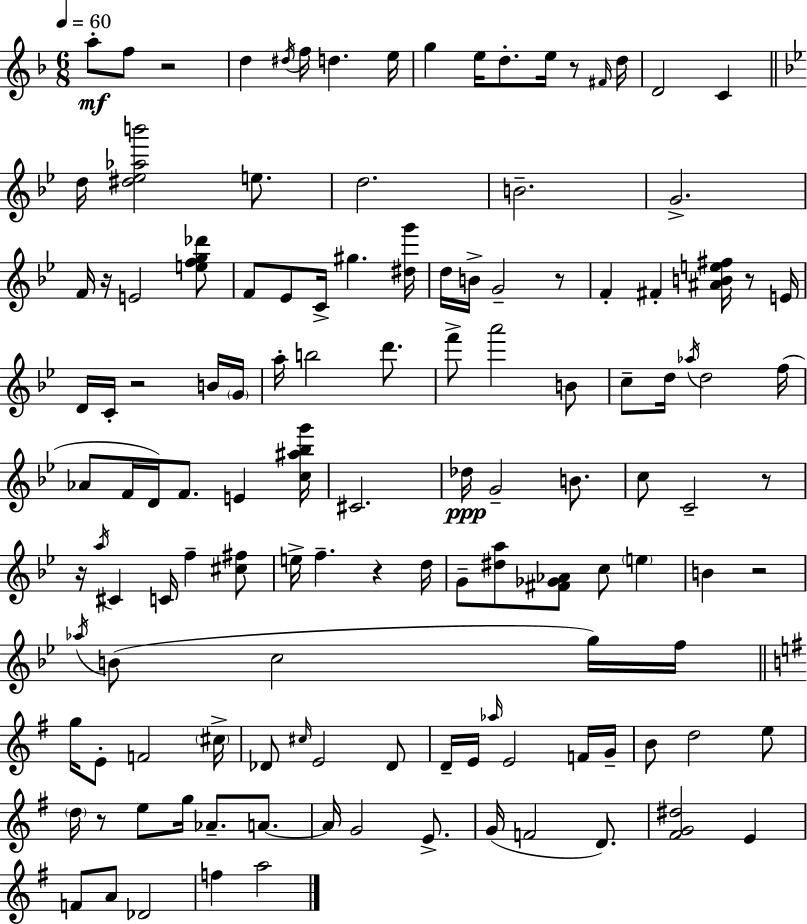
A5/e F5/e R/h D5/q {D#5/s} F5/s D5/q. E5/s G5/q E5/s D5/e. E5/s R/e {F#4/s} D5/s D4/h C4/q D5/s [D#5,Eb5,Ab5,B6]/h E5/e. D5/h. B4/h. G4/h. F4/s R/s E4/h [E5,F5,G5,Db6]/e F4/e Eb4/e C4/s G#5/q. [D#5,G6]/s D5/s B4/s G4/h R/e F4/q F#4/q [A#4,B4,E5,F#5]/s R/e E4/s D4/s C4/s R/h B4/s G4/s A5/s B5/h D6/e. F6/e A6/h B4/e C5/e D5/s {Ab5/s} D5/h F5/s Ab4/e F4/s D4/s F4/e. E4/q [C5,A#5,Bb5,G6]/s C#4/h. Db5/s G4/h B4/e. C5/e C4/h R/e R/s {A5/s} C#4/q C4/s F5/q [C#5,F#5]/e E5/s F5/q. R/q D5/s G4/e [D#5,A5]/e [F#4,Gb4,Ab4]/e C5/e E5/q B4/q R/h {Ab5/s} B4/e C5/h G5/s F5/s G5/s E4/e F4/h C#5/s Db4/e {C#5/s} E4/h Db4/e D4/s E4/s {Ab5/s} E4/h F4/s G4/s B4/e D5/h E5/e D5/s R/e E5/e G5/s Ab4/e. A4/e. A4/s G4/h E4/e. G4/s F4/h D4/e. [F#4,G4,D#5]/h E4/q F4/e A4/e Db4/h F5/q A5/h